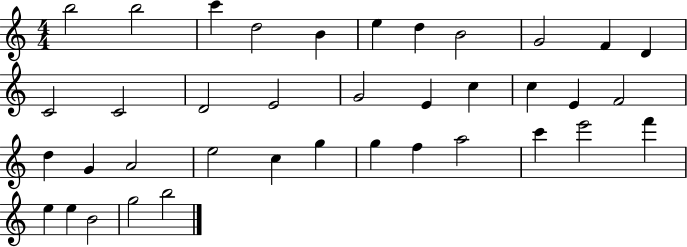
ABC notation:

X:1
T:
M:4/4
L:1/8
K:C
b4 b4 | c'2 d4 B2 | e2 d2 B4 | G4 F2 D2 |
C4 C4 | D4 E4 | G4 E2 c2 | c2 E2 F4 |
d2 G2 A4 | e4 c2 g2 | g2 f2 a4 | c'2 e'4 f'2 |
e2 e2 B4 | g4 b4 |]